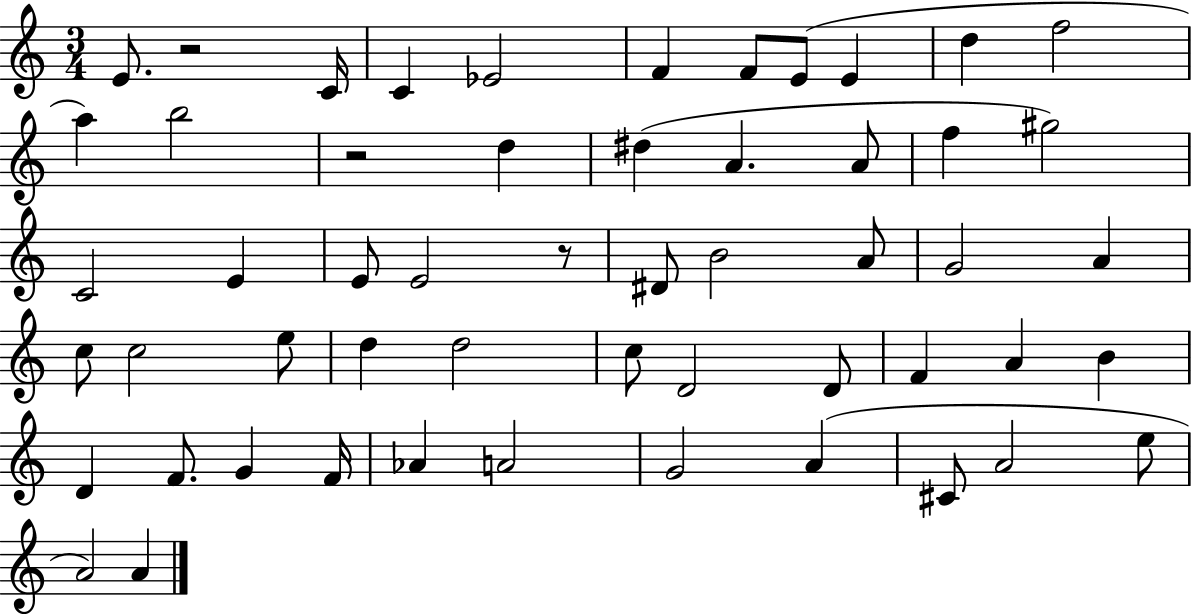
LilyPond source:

{
  \clef treble
  \numericTimeSignature
  \time 3/4
  \key c \major
  e'8. r2 c'16 | c'4 ees'2 | f'4 f'8 e'8( e'4 | d''4 f''2 | \break a''4) b''2 | r2 d''4 | dis''4( a'4. a'8 | f''4 gis''2) | \break c'2 e'4 | e'8 e'2 r8 | dis'8 b'2 a'8 | g'2 a'4 | \break c''8 c''2 e''8 | d''4 d''2 | c''8 d'2 d'8 | f'4 a'4 b'4 | \break d'4 f'8. g'4 f'16 | aes'4 a'2 | g'2 a'4( | cis'8 a'2 e''8 | \break a'2) a'4 | \bar "|."
}